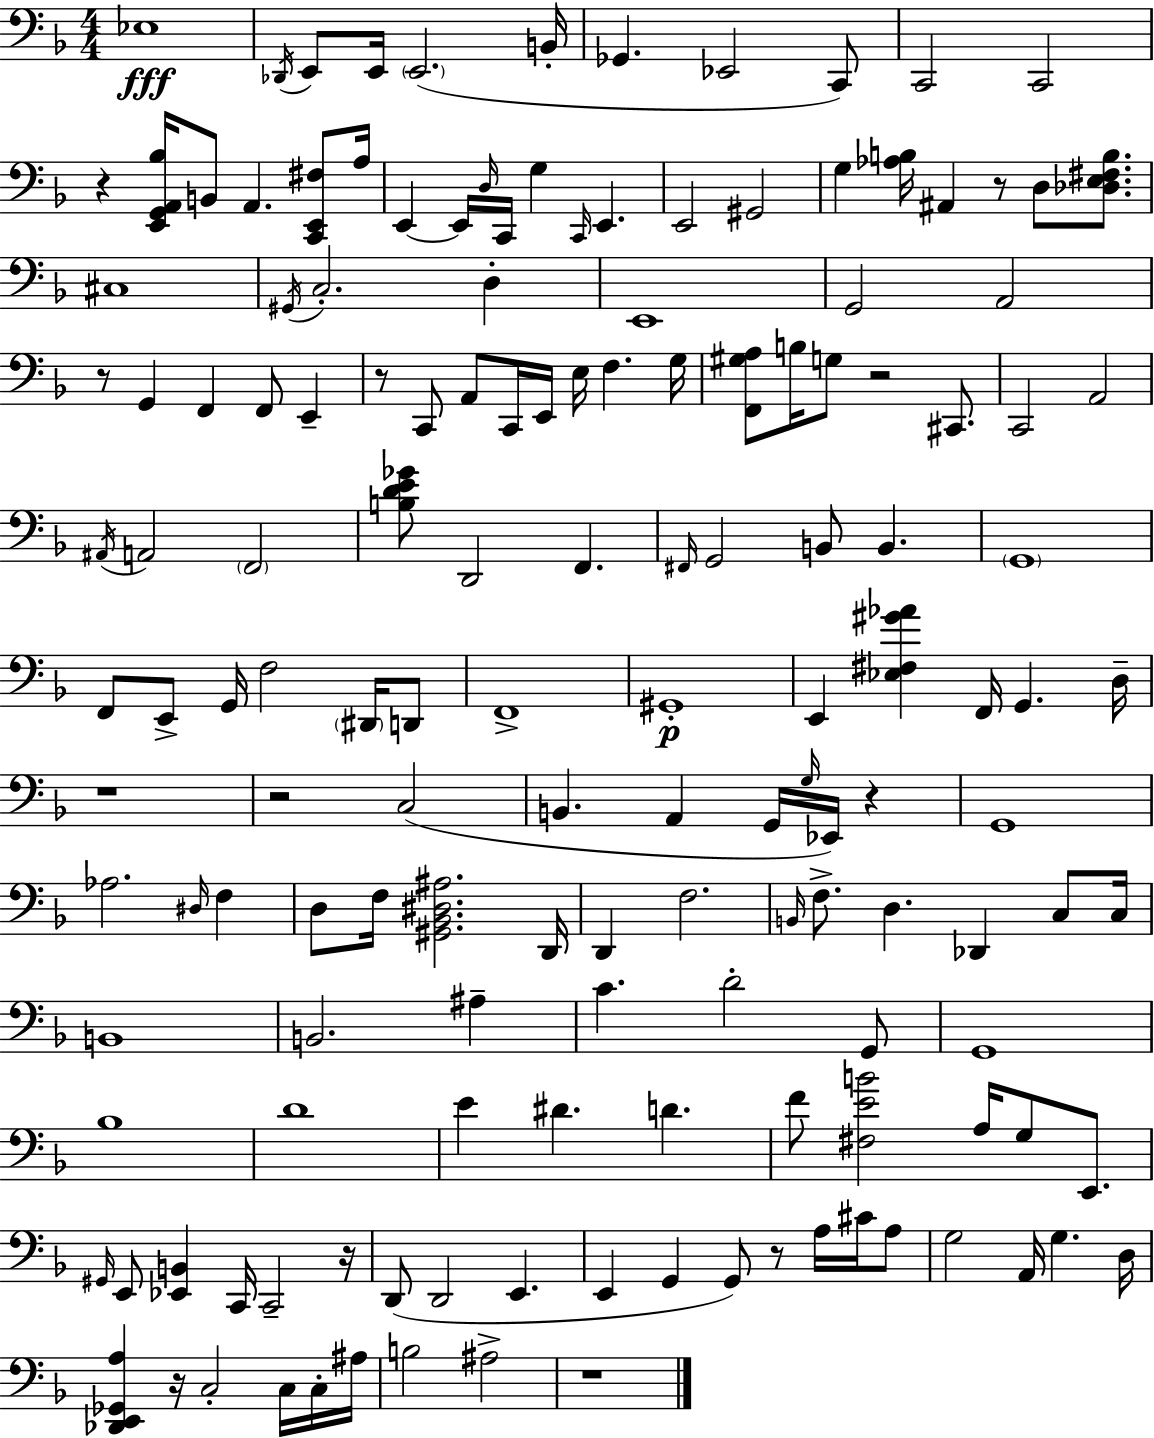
X:1
T:
M:4/4
L:1/8
K:Dm clef=bass
!fff!_E,8 | {/_D,,/2} E,, E,,/2 (E,,6 .=B,,/2 | _G,,3 _E,,4 C,,) | C,,4 C,,4 |
z2 [E,,G,,A,,B,]/2 =B,, A,,3 [C,,E,,^F,] A,/2 | E,,2- E,,/2 {D,/2} C,,/2 G,2 {C,,/2} E,,3 | E,,4 ^G,,4 | G,2 [_A,=B,]/2 ^A,,2 z D, [_D,E,^F,=B,]3/2 |
^C,8 | {/^G,,/2} .C,6 .D,2 | E,,8 | G,,4 A,,4 |
z G,,2 F,,2 F,, !tenuto!E,,2 | z C,, A,, C,,/2 E,,/2 E,/2 F,3 G,/2 | [F,,^G,A,] =B,/2 =G, z4 ^C,,3/2 | C,,4 A,,4 |
{/^A,,/2} =A,,4 F,,4 | [=B,DE_G] D,,4 F,,3 | {^F,,/2} G,,4 =B,, =B,,3 | G,,8 |
F,, !accent!E,, G,,/2 F,4 ^D,,/2 =D,, | !accent!F,,8 | !p!.^G,,8 | E,,2 [_E,^F,^G_A]2 =F,,/2 =G,,3 !tenuto!D,/2 |
z8 | z4 (C,4 | =B,,3 A,,2 G,,/2 {G,/2} _E,,/2) z2 | G,,8 |
_A,6 {^D,/2} F,2 | D, F,/2 [^G,,B,,^D,^A,]6 =D,,/2 | D,,2 F,6 | {=B,,/2} !accent!F,3/2 D,3 _D,,2 C, C,/2 |
=B,,8 | =B,,6 !tenuto!^A,2 | C3 .D4 G,, | G,,8 |
B,8 | D8 | E2 ^D3 =D3 | F [^F,E=B]4 A,/2 G, E,,3/2 |
{^G,,/2} E,, [_E,,=B,,]2 C,,/2 !tenuto!C,,4 z/2 | (D,, D,,4 E,,3 | E,,2 G,,2 G,,) z A,/2 ^C/2 A, | G,4 A,,/2 G,3 D,/2 |
[_D,,E,,_G,,A,]2 z/2 .C,4 C,/2 .C,/2 ^A,/2 | =B,4 !accent!^A,4 | z8 |]